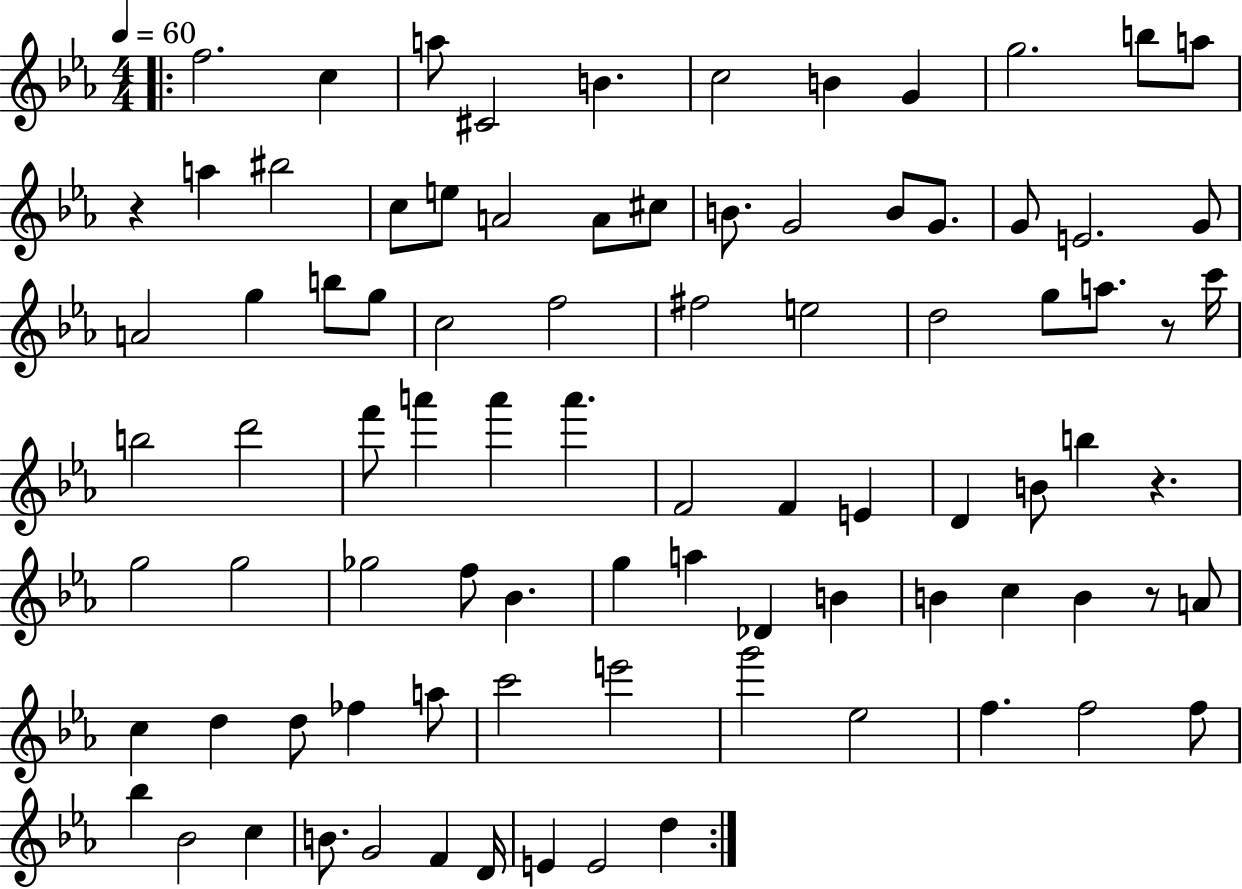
X:1
T:
M:4/4
L:1/8
Q:1/4=60
K:Eb
|: f6 c2 | =a ^C4 =B3 | c4 =B2 G2 | g6 =b =a |
z2 =a2 ^b4 | c =e =A4 =A ^c | =B3/2 G4 =B G3/2 | G =E6 G |
=A4 g2 =b g | c4 f4 | ^f4 =e4 | d4 g =a3/2 z c'/2 |
=b4 d'4 | f' =a'2 =a'2 =a'3 | F4 F2 =E2 | D2 =B =b2 z3 |
g4 g4 | _g4 f B3 | g2 =a2 _D2 =B2 | =B2 c2 =B2 z =A |
c2 d2 d _f2 =a | c'4 =e'4 | g'4 e4 | f3 f4 f |
b2 B4 c2 | =B3/2 G4 F2 D/2 | =E2 =E4 d2 :|